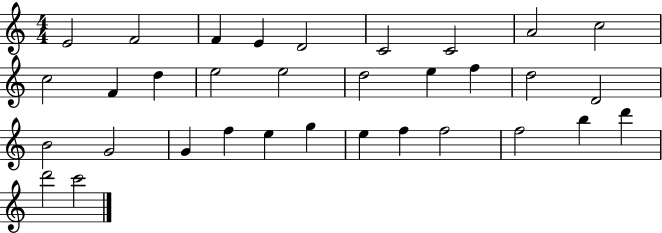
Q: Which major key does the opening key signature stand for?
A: C major